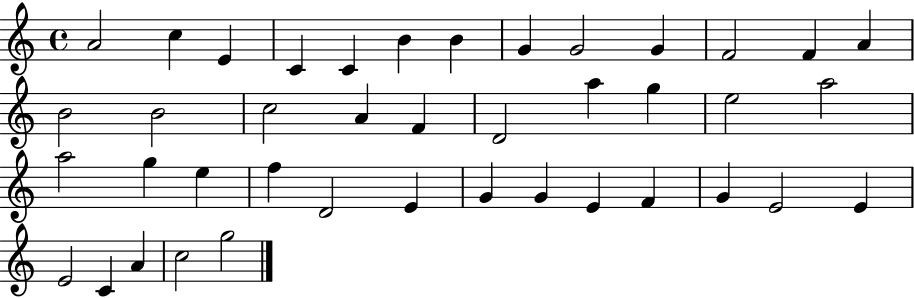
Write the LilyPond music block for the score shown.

{
  \clef treble
  \time 4/4
  \defaultTimeSignature
  \key c \major
  a'2 c''4 e'4 | c'4 c'4 b'4 b'4 | g'4 g'2 g'4 | f'2 f'4 a'4 | \break b'2 b'2 | c''2 a'4 f'4 | d'2 a''4 g''4 | e''2 a''2 | \break a''2 g''4 e''4 | f''4 d'2 e'4 | g'4 g'4 e'4 f'4 | g'4 e'2 e'4 | \break e'2 c'4 a'4 | c''2 g''2 | \bar "|."
}